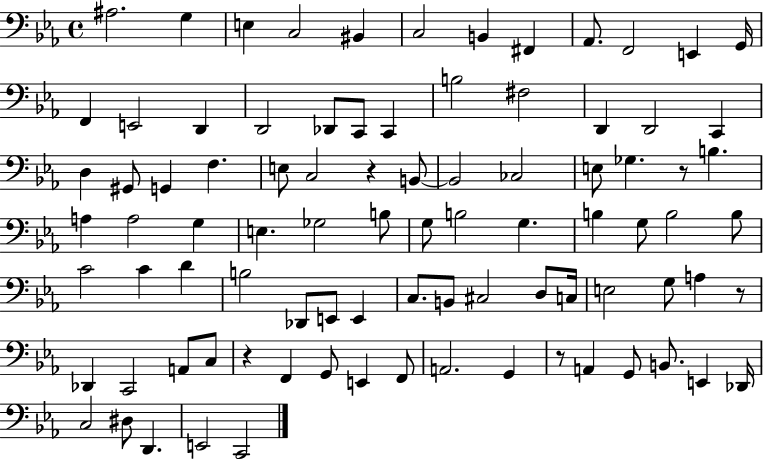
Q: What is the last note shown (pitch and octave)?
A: C2